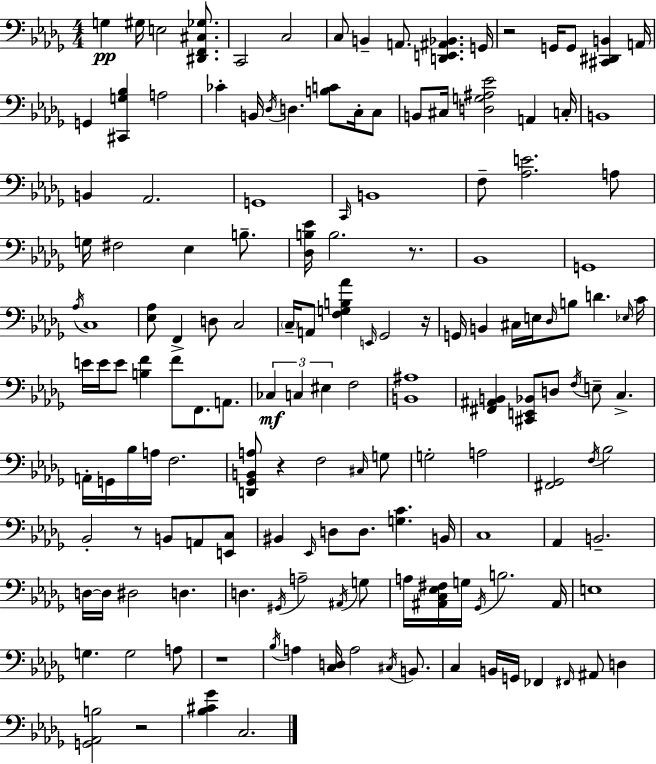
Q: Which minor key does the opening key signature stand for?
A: Bb minor